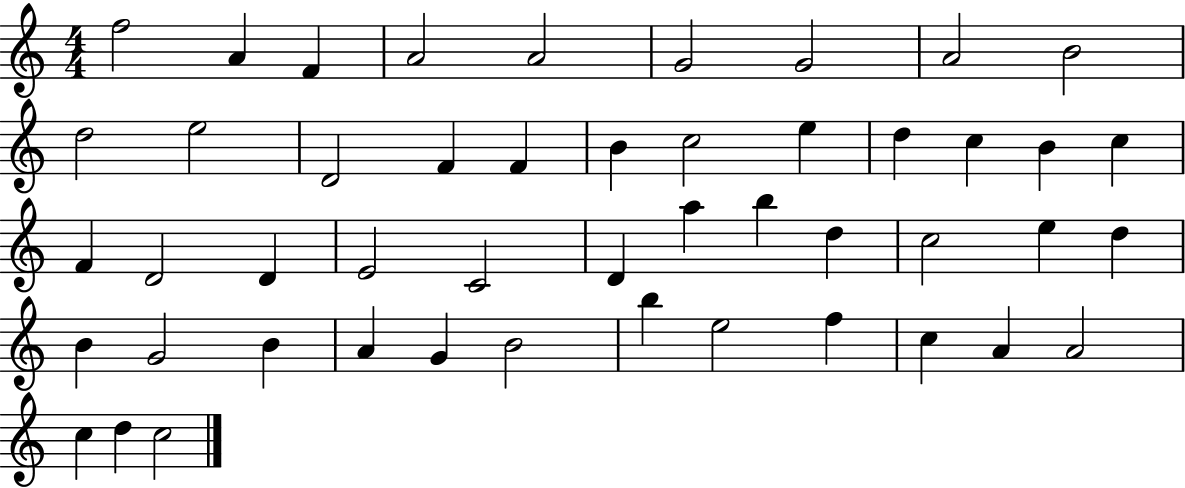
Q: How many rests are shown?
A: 0